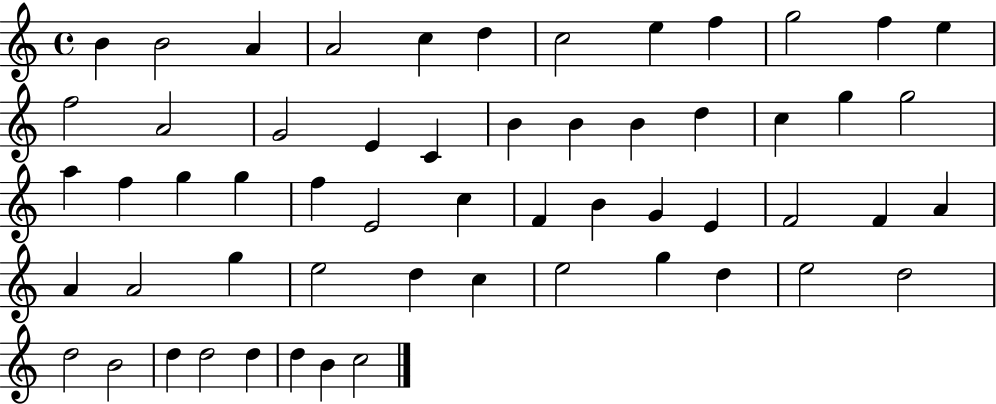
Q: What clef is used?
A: treble